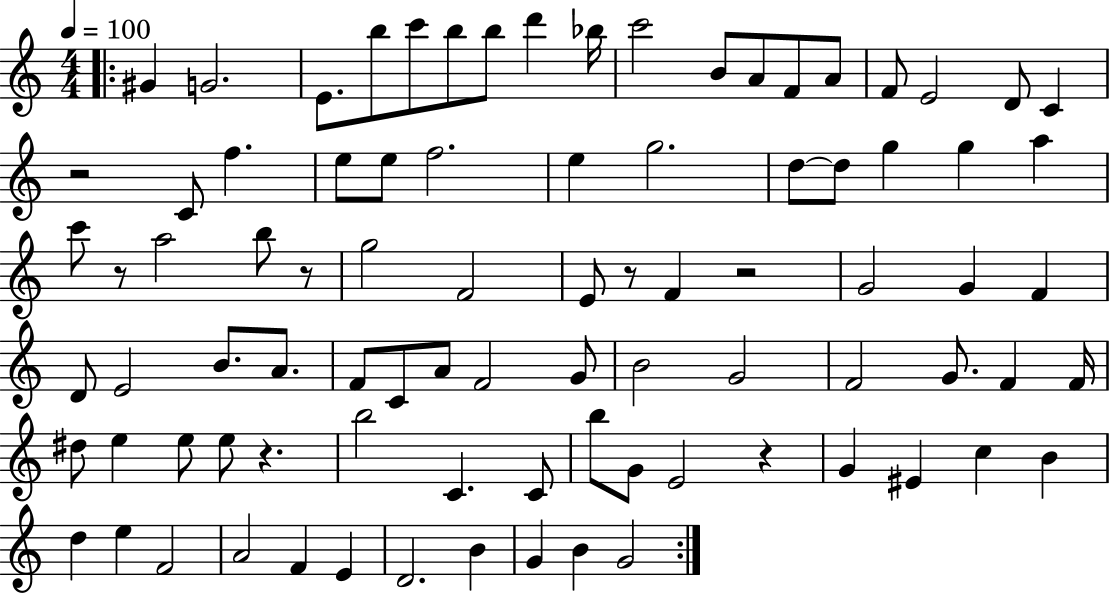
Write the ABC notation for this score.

X:1
T:
M:4/4
L:1/8
Q:1/4=100
K:C
|: ^G2 =G6 | E3/2 b c' b b d'2 _b/2 | c'4 B A F A | F E4 D C2 |
z4 C f3 | e e f6 | e2 g6 | d- d g2 g2 a2 |
c' z a4 b z | g4 F4 | E z F2 z4 | G4 G2 F2 |
D E4 B3/2 A3/2 | F C A F4 G | B4 G4 | F4 G3/2 F2 F/2 |
^d e2 e e z3 | b4 C3 C | b G E4 z2 | G2 ^E2 c2 B2 |
d2 e2 F4 | A4 F2 E2 | D6 B2 | G2 B2 G4 :|